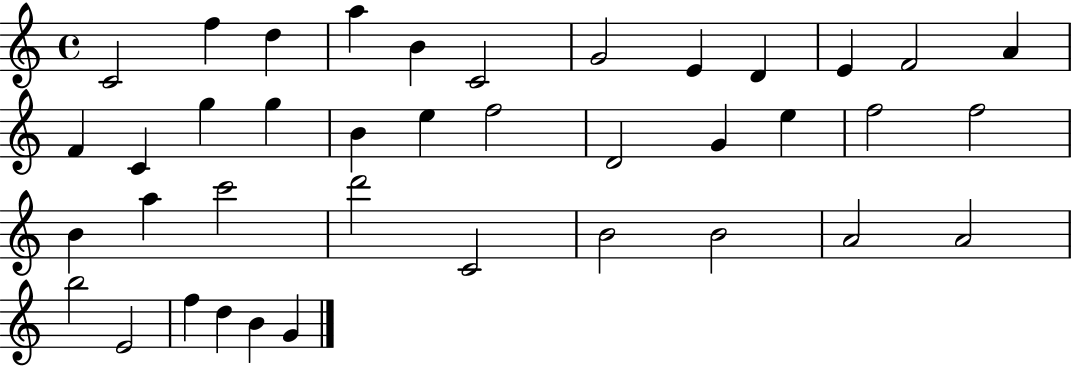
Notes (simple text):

C4/h F5/q D5/q A5/q B4/q C4/h G4/h E4/q D4/q E4/q F4/h A4/q F4/q C4/q G5/q G5/q B4/q E5/q F5/h D4/h G4/q E5/q F5/h F5/h B4/q A5/q C6/h D6/h C4/h B4/h B4/h A4/h A4/h B5/h E4/h F5/q D5/q B4/q G4/q